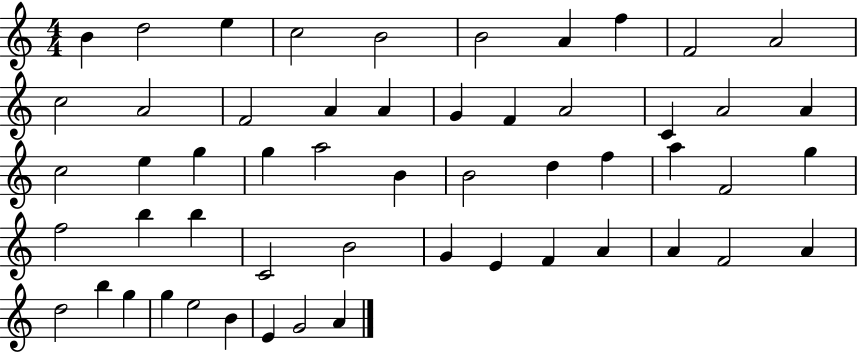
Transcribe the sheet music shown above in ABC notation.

X:1
T:
M:4/4
L:1/8
K:C
B2 d4 e2 | c4 B4 | B4 A2 f2 | F4 A4 |
c4 A4 | F4 A2 A2 | G2 F2 A4 | C2 A4 A2 |
c4 e2 g2 | g2 a4 B2 | B4 d2 f2 | a2 F4 g2 |
f4 b2 b2 | C4 B4 | G2 E2 F2 A2 | A2 F4 A2 |
d4 b2 g2 | g2 e4 B2 | E2 G4 A2 |]